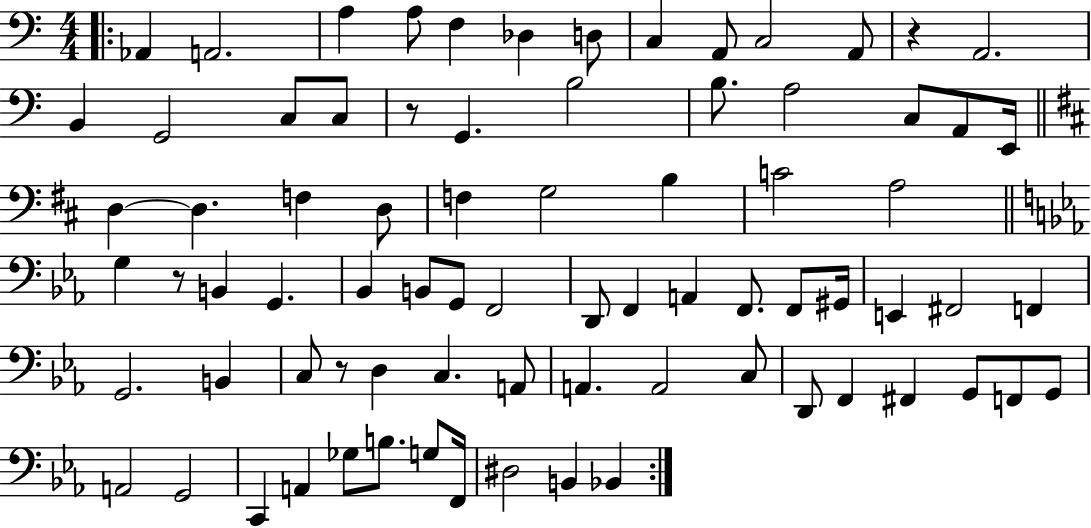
Ab2/q A2/h. A3/q A3/e F3/q Db3/q D3/e C3/q A2/e C3/h A2/e R/q A2/h. B2/q G2/h C3/e C3/e R/e G2/q. B3/h B3/e. A3/h C3/e A2/e E2/s D3/q D3/q. F3/q D3/e F3/q G3/h B3/q C4/h A3/h G3/q R/e B2/q G2/q. Bb2/q B2/e G2/e F2/h D2/e F2/q A2/q F2/e. F2/e G#2/s E2/q F#2/h F2/q G2/h. B2/q C3/e R/e D3/q C3/q. A2/e A2/q. A2/h C3/e D2/e F2/q F#2/q G2/e F2/e G2/e A2/h G2/h C2/q A2/q Gb3/e B3/e. G3/e F2/s D#3/h B2/q Bb2/q